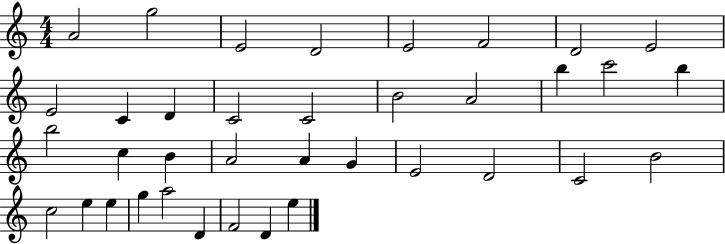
A4/h G5/h E4/h D4/h E4/h F4/h D4/h E4/h E4/h C4/q D4/q C4/h C4/h B4/h A4/h B5/q C6/h B5/q B5/h C5/q B4/q A4/h A4/q G4/q E4/h D4/h C4/h B4/h C5/h E5/q E5/q G5/q A5/h D4/q F4/h D4/q E5/q